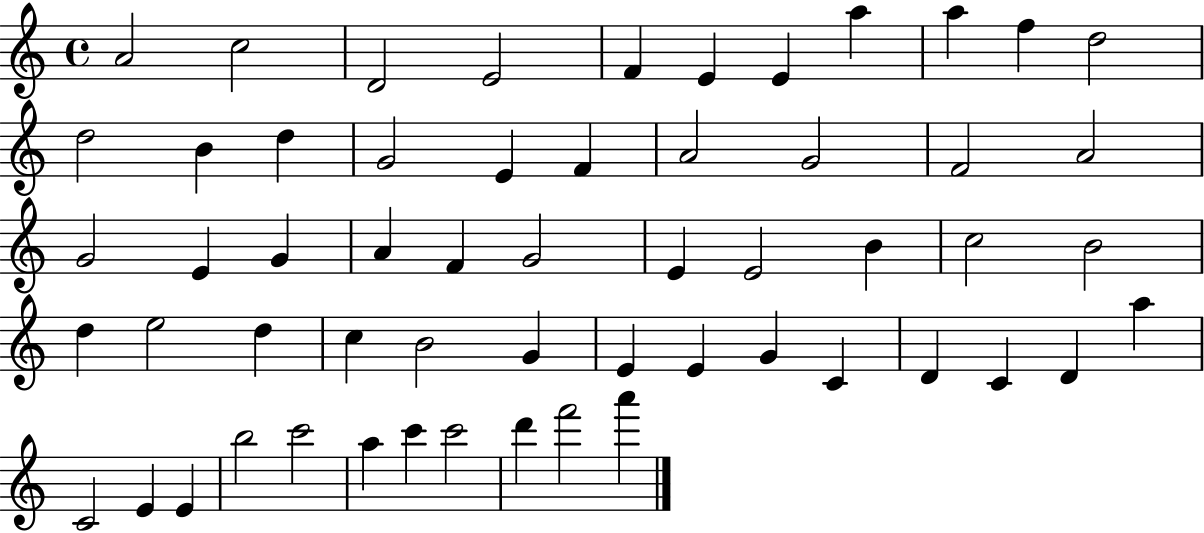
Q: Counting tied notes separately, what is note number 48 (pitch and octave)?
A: E4